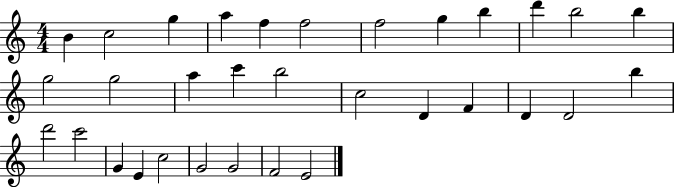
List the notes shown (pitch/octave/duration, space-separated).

B4/q C5/h G5/q A5/q F5/q F5/h F5/h G5/q B5/q D6/q B5/h B5/q G5/h G5/h A5/q C6/q B5/h C5/h D4/q F4/q D4/q D4/h B5/q D6/h C6/h G4/q E4/q C5/h G4/h G4/h F4/h E4/h